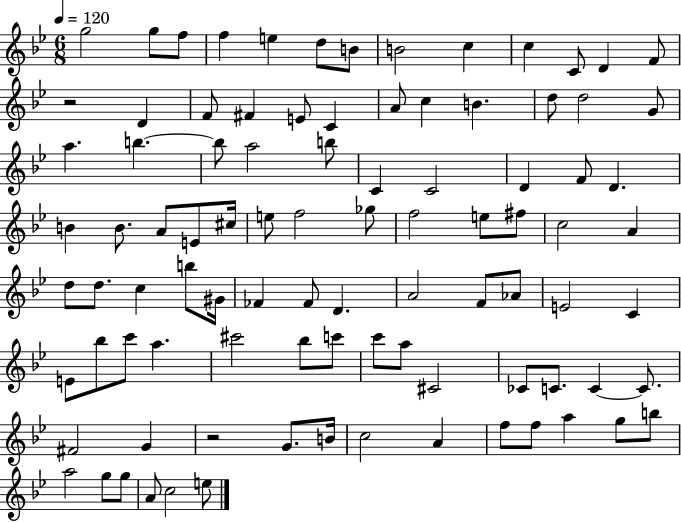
X:1
T:
M:6/8
L:1/8
Q:1/4=120
K:Bb
g4 g f | f2 =e2 d =B | =B4 c2 | c2 C D2 F |
z4 D2 | F ^F2 =E C2 | A c2 =B3 | d d4 G |
a3 =b3- | =b a4 =b | C2 C4 | D2 F D3 |
=B2 =B3/2 A =E ^c/2 | =e f4 _g | f4 =e ^f | c4 A2 |
d d3/2 c2 =b ^G/2 | _F2 _F D3 | A4 F _A | =E4 C2 |
=E b c' a3 | ^c'4 b =c' | c' a ^C4 | _C =C3/2 =C2- =C3/2 |
^F4 G2 | z4 G3/2 =B/2 | c4 A2 | f f a2 g =b |
a4 g g | A c4 =e |]